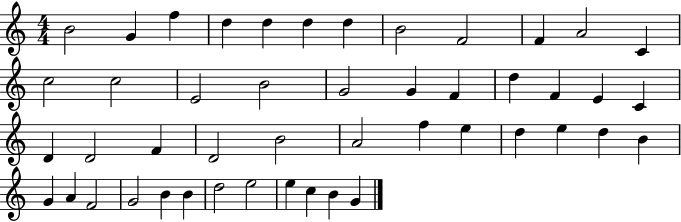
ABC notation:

X:1
T:
M:4/4
L:1/8
K:C
B4 G2 f2 | d2 d2 d2 d2 | B4 F4 | F2 A4 C2 |
c4 c4 | E4 B4 | G4 G2 F2 | d2 F2 E2 C2 |
D2 D4 F2 | D4 B4 | A4 f2 e2 | d2 e2 d2 B2 |
G2 A2 F4 | G4 B2 B2 | d4 e4 | e2 c2 B2 G2 |]